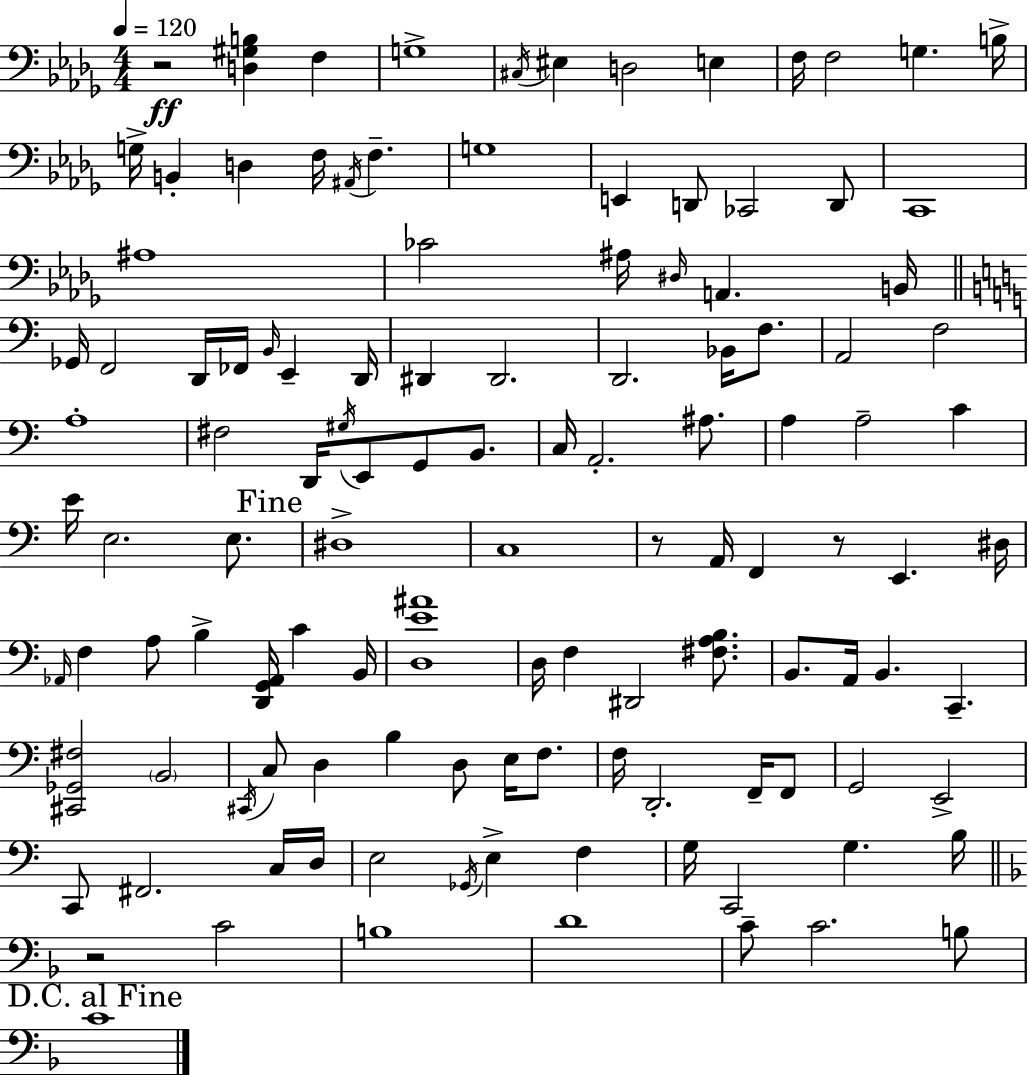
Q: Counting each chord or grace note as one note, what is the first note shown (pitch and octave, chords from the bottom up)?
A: [D3,G#3,B3]